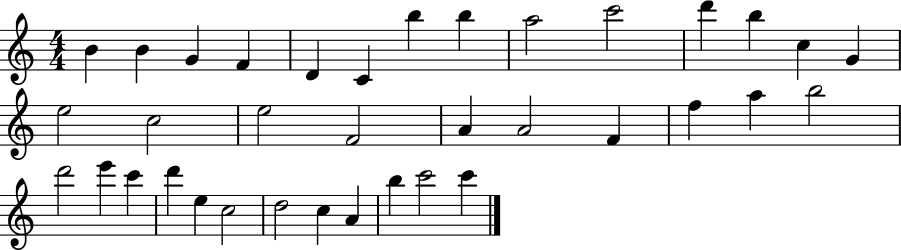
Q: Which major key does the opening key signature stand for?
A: C major